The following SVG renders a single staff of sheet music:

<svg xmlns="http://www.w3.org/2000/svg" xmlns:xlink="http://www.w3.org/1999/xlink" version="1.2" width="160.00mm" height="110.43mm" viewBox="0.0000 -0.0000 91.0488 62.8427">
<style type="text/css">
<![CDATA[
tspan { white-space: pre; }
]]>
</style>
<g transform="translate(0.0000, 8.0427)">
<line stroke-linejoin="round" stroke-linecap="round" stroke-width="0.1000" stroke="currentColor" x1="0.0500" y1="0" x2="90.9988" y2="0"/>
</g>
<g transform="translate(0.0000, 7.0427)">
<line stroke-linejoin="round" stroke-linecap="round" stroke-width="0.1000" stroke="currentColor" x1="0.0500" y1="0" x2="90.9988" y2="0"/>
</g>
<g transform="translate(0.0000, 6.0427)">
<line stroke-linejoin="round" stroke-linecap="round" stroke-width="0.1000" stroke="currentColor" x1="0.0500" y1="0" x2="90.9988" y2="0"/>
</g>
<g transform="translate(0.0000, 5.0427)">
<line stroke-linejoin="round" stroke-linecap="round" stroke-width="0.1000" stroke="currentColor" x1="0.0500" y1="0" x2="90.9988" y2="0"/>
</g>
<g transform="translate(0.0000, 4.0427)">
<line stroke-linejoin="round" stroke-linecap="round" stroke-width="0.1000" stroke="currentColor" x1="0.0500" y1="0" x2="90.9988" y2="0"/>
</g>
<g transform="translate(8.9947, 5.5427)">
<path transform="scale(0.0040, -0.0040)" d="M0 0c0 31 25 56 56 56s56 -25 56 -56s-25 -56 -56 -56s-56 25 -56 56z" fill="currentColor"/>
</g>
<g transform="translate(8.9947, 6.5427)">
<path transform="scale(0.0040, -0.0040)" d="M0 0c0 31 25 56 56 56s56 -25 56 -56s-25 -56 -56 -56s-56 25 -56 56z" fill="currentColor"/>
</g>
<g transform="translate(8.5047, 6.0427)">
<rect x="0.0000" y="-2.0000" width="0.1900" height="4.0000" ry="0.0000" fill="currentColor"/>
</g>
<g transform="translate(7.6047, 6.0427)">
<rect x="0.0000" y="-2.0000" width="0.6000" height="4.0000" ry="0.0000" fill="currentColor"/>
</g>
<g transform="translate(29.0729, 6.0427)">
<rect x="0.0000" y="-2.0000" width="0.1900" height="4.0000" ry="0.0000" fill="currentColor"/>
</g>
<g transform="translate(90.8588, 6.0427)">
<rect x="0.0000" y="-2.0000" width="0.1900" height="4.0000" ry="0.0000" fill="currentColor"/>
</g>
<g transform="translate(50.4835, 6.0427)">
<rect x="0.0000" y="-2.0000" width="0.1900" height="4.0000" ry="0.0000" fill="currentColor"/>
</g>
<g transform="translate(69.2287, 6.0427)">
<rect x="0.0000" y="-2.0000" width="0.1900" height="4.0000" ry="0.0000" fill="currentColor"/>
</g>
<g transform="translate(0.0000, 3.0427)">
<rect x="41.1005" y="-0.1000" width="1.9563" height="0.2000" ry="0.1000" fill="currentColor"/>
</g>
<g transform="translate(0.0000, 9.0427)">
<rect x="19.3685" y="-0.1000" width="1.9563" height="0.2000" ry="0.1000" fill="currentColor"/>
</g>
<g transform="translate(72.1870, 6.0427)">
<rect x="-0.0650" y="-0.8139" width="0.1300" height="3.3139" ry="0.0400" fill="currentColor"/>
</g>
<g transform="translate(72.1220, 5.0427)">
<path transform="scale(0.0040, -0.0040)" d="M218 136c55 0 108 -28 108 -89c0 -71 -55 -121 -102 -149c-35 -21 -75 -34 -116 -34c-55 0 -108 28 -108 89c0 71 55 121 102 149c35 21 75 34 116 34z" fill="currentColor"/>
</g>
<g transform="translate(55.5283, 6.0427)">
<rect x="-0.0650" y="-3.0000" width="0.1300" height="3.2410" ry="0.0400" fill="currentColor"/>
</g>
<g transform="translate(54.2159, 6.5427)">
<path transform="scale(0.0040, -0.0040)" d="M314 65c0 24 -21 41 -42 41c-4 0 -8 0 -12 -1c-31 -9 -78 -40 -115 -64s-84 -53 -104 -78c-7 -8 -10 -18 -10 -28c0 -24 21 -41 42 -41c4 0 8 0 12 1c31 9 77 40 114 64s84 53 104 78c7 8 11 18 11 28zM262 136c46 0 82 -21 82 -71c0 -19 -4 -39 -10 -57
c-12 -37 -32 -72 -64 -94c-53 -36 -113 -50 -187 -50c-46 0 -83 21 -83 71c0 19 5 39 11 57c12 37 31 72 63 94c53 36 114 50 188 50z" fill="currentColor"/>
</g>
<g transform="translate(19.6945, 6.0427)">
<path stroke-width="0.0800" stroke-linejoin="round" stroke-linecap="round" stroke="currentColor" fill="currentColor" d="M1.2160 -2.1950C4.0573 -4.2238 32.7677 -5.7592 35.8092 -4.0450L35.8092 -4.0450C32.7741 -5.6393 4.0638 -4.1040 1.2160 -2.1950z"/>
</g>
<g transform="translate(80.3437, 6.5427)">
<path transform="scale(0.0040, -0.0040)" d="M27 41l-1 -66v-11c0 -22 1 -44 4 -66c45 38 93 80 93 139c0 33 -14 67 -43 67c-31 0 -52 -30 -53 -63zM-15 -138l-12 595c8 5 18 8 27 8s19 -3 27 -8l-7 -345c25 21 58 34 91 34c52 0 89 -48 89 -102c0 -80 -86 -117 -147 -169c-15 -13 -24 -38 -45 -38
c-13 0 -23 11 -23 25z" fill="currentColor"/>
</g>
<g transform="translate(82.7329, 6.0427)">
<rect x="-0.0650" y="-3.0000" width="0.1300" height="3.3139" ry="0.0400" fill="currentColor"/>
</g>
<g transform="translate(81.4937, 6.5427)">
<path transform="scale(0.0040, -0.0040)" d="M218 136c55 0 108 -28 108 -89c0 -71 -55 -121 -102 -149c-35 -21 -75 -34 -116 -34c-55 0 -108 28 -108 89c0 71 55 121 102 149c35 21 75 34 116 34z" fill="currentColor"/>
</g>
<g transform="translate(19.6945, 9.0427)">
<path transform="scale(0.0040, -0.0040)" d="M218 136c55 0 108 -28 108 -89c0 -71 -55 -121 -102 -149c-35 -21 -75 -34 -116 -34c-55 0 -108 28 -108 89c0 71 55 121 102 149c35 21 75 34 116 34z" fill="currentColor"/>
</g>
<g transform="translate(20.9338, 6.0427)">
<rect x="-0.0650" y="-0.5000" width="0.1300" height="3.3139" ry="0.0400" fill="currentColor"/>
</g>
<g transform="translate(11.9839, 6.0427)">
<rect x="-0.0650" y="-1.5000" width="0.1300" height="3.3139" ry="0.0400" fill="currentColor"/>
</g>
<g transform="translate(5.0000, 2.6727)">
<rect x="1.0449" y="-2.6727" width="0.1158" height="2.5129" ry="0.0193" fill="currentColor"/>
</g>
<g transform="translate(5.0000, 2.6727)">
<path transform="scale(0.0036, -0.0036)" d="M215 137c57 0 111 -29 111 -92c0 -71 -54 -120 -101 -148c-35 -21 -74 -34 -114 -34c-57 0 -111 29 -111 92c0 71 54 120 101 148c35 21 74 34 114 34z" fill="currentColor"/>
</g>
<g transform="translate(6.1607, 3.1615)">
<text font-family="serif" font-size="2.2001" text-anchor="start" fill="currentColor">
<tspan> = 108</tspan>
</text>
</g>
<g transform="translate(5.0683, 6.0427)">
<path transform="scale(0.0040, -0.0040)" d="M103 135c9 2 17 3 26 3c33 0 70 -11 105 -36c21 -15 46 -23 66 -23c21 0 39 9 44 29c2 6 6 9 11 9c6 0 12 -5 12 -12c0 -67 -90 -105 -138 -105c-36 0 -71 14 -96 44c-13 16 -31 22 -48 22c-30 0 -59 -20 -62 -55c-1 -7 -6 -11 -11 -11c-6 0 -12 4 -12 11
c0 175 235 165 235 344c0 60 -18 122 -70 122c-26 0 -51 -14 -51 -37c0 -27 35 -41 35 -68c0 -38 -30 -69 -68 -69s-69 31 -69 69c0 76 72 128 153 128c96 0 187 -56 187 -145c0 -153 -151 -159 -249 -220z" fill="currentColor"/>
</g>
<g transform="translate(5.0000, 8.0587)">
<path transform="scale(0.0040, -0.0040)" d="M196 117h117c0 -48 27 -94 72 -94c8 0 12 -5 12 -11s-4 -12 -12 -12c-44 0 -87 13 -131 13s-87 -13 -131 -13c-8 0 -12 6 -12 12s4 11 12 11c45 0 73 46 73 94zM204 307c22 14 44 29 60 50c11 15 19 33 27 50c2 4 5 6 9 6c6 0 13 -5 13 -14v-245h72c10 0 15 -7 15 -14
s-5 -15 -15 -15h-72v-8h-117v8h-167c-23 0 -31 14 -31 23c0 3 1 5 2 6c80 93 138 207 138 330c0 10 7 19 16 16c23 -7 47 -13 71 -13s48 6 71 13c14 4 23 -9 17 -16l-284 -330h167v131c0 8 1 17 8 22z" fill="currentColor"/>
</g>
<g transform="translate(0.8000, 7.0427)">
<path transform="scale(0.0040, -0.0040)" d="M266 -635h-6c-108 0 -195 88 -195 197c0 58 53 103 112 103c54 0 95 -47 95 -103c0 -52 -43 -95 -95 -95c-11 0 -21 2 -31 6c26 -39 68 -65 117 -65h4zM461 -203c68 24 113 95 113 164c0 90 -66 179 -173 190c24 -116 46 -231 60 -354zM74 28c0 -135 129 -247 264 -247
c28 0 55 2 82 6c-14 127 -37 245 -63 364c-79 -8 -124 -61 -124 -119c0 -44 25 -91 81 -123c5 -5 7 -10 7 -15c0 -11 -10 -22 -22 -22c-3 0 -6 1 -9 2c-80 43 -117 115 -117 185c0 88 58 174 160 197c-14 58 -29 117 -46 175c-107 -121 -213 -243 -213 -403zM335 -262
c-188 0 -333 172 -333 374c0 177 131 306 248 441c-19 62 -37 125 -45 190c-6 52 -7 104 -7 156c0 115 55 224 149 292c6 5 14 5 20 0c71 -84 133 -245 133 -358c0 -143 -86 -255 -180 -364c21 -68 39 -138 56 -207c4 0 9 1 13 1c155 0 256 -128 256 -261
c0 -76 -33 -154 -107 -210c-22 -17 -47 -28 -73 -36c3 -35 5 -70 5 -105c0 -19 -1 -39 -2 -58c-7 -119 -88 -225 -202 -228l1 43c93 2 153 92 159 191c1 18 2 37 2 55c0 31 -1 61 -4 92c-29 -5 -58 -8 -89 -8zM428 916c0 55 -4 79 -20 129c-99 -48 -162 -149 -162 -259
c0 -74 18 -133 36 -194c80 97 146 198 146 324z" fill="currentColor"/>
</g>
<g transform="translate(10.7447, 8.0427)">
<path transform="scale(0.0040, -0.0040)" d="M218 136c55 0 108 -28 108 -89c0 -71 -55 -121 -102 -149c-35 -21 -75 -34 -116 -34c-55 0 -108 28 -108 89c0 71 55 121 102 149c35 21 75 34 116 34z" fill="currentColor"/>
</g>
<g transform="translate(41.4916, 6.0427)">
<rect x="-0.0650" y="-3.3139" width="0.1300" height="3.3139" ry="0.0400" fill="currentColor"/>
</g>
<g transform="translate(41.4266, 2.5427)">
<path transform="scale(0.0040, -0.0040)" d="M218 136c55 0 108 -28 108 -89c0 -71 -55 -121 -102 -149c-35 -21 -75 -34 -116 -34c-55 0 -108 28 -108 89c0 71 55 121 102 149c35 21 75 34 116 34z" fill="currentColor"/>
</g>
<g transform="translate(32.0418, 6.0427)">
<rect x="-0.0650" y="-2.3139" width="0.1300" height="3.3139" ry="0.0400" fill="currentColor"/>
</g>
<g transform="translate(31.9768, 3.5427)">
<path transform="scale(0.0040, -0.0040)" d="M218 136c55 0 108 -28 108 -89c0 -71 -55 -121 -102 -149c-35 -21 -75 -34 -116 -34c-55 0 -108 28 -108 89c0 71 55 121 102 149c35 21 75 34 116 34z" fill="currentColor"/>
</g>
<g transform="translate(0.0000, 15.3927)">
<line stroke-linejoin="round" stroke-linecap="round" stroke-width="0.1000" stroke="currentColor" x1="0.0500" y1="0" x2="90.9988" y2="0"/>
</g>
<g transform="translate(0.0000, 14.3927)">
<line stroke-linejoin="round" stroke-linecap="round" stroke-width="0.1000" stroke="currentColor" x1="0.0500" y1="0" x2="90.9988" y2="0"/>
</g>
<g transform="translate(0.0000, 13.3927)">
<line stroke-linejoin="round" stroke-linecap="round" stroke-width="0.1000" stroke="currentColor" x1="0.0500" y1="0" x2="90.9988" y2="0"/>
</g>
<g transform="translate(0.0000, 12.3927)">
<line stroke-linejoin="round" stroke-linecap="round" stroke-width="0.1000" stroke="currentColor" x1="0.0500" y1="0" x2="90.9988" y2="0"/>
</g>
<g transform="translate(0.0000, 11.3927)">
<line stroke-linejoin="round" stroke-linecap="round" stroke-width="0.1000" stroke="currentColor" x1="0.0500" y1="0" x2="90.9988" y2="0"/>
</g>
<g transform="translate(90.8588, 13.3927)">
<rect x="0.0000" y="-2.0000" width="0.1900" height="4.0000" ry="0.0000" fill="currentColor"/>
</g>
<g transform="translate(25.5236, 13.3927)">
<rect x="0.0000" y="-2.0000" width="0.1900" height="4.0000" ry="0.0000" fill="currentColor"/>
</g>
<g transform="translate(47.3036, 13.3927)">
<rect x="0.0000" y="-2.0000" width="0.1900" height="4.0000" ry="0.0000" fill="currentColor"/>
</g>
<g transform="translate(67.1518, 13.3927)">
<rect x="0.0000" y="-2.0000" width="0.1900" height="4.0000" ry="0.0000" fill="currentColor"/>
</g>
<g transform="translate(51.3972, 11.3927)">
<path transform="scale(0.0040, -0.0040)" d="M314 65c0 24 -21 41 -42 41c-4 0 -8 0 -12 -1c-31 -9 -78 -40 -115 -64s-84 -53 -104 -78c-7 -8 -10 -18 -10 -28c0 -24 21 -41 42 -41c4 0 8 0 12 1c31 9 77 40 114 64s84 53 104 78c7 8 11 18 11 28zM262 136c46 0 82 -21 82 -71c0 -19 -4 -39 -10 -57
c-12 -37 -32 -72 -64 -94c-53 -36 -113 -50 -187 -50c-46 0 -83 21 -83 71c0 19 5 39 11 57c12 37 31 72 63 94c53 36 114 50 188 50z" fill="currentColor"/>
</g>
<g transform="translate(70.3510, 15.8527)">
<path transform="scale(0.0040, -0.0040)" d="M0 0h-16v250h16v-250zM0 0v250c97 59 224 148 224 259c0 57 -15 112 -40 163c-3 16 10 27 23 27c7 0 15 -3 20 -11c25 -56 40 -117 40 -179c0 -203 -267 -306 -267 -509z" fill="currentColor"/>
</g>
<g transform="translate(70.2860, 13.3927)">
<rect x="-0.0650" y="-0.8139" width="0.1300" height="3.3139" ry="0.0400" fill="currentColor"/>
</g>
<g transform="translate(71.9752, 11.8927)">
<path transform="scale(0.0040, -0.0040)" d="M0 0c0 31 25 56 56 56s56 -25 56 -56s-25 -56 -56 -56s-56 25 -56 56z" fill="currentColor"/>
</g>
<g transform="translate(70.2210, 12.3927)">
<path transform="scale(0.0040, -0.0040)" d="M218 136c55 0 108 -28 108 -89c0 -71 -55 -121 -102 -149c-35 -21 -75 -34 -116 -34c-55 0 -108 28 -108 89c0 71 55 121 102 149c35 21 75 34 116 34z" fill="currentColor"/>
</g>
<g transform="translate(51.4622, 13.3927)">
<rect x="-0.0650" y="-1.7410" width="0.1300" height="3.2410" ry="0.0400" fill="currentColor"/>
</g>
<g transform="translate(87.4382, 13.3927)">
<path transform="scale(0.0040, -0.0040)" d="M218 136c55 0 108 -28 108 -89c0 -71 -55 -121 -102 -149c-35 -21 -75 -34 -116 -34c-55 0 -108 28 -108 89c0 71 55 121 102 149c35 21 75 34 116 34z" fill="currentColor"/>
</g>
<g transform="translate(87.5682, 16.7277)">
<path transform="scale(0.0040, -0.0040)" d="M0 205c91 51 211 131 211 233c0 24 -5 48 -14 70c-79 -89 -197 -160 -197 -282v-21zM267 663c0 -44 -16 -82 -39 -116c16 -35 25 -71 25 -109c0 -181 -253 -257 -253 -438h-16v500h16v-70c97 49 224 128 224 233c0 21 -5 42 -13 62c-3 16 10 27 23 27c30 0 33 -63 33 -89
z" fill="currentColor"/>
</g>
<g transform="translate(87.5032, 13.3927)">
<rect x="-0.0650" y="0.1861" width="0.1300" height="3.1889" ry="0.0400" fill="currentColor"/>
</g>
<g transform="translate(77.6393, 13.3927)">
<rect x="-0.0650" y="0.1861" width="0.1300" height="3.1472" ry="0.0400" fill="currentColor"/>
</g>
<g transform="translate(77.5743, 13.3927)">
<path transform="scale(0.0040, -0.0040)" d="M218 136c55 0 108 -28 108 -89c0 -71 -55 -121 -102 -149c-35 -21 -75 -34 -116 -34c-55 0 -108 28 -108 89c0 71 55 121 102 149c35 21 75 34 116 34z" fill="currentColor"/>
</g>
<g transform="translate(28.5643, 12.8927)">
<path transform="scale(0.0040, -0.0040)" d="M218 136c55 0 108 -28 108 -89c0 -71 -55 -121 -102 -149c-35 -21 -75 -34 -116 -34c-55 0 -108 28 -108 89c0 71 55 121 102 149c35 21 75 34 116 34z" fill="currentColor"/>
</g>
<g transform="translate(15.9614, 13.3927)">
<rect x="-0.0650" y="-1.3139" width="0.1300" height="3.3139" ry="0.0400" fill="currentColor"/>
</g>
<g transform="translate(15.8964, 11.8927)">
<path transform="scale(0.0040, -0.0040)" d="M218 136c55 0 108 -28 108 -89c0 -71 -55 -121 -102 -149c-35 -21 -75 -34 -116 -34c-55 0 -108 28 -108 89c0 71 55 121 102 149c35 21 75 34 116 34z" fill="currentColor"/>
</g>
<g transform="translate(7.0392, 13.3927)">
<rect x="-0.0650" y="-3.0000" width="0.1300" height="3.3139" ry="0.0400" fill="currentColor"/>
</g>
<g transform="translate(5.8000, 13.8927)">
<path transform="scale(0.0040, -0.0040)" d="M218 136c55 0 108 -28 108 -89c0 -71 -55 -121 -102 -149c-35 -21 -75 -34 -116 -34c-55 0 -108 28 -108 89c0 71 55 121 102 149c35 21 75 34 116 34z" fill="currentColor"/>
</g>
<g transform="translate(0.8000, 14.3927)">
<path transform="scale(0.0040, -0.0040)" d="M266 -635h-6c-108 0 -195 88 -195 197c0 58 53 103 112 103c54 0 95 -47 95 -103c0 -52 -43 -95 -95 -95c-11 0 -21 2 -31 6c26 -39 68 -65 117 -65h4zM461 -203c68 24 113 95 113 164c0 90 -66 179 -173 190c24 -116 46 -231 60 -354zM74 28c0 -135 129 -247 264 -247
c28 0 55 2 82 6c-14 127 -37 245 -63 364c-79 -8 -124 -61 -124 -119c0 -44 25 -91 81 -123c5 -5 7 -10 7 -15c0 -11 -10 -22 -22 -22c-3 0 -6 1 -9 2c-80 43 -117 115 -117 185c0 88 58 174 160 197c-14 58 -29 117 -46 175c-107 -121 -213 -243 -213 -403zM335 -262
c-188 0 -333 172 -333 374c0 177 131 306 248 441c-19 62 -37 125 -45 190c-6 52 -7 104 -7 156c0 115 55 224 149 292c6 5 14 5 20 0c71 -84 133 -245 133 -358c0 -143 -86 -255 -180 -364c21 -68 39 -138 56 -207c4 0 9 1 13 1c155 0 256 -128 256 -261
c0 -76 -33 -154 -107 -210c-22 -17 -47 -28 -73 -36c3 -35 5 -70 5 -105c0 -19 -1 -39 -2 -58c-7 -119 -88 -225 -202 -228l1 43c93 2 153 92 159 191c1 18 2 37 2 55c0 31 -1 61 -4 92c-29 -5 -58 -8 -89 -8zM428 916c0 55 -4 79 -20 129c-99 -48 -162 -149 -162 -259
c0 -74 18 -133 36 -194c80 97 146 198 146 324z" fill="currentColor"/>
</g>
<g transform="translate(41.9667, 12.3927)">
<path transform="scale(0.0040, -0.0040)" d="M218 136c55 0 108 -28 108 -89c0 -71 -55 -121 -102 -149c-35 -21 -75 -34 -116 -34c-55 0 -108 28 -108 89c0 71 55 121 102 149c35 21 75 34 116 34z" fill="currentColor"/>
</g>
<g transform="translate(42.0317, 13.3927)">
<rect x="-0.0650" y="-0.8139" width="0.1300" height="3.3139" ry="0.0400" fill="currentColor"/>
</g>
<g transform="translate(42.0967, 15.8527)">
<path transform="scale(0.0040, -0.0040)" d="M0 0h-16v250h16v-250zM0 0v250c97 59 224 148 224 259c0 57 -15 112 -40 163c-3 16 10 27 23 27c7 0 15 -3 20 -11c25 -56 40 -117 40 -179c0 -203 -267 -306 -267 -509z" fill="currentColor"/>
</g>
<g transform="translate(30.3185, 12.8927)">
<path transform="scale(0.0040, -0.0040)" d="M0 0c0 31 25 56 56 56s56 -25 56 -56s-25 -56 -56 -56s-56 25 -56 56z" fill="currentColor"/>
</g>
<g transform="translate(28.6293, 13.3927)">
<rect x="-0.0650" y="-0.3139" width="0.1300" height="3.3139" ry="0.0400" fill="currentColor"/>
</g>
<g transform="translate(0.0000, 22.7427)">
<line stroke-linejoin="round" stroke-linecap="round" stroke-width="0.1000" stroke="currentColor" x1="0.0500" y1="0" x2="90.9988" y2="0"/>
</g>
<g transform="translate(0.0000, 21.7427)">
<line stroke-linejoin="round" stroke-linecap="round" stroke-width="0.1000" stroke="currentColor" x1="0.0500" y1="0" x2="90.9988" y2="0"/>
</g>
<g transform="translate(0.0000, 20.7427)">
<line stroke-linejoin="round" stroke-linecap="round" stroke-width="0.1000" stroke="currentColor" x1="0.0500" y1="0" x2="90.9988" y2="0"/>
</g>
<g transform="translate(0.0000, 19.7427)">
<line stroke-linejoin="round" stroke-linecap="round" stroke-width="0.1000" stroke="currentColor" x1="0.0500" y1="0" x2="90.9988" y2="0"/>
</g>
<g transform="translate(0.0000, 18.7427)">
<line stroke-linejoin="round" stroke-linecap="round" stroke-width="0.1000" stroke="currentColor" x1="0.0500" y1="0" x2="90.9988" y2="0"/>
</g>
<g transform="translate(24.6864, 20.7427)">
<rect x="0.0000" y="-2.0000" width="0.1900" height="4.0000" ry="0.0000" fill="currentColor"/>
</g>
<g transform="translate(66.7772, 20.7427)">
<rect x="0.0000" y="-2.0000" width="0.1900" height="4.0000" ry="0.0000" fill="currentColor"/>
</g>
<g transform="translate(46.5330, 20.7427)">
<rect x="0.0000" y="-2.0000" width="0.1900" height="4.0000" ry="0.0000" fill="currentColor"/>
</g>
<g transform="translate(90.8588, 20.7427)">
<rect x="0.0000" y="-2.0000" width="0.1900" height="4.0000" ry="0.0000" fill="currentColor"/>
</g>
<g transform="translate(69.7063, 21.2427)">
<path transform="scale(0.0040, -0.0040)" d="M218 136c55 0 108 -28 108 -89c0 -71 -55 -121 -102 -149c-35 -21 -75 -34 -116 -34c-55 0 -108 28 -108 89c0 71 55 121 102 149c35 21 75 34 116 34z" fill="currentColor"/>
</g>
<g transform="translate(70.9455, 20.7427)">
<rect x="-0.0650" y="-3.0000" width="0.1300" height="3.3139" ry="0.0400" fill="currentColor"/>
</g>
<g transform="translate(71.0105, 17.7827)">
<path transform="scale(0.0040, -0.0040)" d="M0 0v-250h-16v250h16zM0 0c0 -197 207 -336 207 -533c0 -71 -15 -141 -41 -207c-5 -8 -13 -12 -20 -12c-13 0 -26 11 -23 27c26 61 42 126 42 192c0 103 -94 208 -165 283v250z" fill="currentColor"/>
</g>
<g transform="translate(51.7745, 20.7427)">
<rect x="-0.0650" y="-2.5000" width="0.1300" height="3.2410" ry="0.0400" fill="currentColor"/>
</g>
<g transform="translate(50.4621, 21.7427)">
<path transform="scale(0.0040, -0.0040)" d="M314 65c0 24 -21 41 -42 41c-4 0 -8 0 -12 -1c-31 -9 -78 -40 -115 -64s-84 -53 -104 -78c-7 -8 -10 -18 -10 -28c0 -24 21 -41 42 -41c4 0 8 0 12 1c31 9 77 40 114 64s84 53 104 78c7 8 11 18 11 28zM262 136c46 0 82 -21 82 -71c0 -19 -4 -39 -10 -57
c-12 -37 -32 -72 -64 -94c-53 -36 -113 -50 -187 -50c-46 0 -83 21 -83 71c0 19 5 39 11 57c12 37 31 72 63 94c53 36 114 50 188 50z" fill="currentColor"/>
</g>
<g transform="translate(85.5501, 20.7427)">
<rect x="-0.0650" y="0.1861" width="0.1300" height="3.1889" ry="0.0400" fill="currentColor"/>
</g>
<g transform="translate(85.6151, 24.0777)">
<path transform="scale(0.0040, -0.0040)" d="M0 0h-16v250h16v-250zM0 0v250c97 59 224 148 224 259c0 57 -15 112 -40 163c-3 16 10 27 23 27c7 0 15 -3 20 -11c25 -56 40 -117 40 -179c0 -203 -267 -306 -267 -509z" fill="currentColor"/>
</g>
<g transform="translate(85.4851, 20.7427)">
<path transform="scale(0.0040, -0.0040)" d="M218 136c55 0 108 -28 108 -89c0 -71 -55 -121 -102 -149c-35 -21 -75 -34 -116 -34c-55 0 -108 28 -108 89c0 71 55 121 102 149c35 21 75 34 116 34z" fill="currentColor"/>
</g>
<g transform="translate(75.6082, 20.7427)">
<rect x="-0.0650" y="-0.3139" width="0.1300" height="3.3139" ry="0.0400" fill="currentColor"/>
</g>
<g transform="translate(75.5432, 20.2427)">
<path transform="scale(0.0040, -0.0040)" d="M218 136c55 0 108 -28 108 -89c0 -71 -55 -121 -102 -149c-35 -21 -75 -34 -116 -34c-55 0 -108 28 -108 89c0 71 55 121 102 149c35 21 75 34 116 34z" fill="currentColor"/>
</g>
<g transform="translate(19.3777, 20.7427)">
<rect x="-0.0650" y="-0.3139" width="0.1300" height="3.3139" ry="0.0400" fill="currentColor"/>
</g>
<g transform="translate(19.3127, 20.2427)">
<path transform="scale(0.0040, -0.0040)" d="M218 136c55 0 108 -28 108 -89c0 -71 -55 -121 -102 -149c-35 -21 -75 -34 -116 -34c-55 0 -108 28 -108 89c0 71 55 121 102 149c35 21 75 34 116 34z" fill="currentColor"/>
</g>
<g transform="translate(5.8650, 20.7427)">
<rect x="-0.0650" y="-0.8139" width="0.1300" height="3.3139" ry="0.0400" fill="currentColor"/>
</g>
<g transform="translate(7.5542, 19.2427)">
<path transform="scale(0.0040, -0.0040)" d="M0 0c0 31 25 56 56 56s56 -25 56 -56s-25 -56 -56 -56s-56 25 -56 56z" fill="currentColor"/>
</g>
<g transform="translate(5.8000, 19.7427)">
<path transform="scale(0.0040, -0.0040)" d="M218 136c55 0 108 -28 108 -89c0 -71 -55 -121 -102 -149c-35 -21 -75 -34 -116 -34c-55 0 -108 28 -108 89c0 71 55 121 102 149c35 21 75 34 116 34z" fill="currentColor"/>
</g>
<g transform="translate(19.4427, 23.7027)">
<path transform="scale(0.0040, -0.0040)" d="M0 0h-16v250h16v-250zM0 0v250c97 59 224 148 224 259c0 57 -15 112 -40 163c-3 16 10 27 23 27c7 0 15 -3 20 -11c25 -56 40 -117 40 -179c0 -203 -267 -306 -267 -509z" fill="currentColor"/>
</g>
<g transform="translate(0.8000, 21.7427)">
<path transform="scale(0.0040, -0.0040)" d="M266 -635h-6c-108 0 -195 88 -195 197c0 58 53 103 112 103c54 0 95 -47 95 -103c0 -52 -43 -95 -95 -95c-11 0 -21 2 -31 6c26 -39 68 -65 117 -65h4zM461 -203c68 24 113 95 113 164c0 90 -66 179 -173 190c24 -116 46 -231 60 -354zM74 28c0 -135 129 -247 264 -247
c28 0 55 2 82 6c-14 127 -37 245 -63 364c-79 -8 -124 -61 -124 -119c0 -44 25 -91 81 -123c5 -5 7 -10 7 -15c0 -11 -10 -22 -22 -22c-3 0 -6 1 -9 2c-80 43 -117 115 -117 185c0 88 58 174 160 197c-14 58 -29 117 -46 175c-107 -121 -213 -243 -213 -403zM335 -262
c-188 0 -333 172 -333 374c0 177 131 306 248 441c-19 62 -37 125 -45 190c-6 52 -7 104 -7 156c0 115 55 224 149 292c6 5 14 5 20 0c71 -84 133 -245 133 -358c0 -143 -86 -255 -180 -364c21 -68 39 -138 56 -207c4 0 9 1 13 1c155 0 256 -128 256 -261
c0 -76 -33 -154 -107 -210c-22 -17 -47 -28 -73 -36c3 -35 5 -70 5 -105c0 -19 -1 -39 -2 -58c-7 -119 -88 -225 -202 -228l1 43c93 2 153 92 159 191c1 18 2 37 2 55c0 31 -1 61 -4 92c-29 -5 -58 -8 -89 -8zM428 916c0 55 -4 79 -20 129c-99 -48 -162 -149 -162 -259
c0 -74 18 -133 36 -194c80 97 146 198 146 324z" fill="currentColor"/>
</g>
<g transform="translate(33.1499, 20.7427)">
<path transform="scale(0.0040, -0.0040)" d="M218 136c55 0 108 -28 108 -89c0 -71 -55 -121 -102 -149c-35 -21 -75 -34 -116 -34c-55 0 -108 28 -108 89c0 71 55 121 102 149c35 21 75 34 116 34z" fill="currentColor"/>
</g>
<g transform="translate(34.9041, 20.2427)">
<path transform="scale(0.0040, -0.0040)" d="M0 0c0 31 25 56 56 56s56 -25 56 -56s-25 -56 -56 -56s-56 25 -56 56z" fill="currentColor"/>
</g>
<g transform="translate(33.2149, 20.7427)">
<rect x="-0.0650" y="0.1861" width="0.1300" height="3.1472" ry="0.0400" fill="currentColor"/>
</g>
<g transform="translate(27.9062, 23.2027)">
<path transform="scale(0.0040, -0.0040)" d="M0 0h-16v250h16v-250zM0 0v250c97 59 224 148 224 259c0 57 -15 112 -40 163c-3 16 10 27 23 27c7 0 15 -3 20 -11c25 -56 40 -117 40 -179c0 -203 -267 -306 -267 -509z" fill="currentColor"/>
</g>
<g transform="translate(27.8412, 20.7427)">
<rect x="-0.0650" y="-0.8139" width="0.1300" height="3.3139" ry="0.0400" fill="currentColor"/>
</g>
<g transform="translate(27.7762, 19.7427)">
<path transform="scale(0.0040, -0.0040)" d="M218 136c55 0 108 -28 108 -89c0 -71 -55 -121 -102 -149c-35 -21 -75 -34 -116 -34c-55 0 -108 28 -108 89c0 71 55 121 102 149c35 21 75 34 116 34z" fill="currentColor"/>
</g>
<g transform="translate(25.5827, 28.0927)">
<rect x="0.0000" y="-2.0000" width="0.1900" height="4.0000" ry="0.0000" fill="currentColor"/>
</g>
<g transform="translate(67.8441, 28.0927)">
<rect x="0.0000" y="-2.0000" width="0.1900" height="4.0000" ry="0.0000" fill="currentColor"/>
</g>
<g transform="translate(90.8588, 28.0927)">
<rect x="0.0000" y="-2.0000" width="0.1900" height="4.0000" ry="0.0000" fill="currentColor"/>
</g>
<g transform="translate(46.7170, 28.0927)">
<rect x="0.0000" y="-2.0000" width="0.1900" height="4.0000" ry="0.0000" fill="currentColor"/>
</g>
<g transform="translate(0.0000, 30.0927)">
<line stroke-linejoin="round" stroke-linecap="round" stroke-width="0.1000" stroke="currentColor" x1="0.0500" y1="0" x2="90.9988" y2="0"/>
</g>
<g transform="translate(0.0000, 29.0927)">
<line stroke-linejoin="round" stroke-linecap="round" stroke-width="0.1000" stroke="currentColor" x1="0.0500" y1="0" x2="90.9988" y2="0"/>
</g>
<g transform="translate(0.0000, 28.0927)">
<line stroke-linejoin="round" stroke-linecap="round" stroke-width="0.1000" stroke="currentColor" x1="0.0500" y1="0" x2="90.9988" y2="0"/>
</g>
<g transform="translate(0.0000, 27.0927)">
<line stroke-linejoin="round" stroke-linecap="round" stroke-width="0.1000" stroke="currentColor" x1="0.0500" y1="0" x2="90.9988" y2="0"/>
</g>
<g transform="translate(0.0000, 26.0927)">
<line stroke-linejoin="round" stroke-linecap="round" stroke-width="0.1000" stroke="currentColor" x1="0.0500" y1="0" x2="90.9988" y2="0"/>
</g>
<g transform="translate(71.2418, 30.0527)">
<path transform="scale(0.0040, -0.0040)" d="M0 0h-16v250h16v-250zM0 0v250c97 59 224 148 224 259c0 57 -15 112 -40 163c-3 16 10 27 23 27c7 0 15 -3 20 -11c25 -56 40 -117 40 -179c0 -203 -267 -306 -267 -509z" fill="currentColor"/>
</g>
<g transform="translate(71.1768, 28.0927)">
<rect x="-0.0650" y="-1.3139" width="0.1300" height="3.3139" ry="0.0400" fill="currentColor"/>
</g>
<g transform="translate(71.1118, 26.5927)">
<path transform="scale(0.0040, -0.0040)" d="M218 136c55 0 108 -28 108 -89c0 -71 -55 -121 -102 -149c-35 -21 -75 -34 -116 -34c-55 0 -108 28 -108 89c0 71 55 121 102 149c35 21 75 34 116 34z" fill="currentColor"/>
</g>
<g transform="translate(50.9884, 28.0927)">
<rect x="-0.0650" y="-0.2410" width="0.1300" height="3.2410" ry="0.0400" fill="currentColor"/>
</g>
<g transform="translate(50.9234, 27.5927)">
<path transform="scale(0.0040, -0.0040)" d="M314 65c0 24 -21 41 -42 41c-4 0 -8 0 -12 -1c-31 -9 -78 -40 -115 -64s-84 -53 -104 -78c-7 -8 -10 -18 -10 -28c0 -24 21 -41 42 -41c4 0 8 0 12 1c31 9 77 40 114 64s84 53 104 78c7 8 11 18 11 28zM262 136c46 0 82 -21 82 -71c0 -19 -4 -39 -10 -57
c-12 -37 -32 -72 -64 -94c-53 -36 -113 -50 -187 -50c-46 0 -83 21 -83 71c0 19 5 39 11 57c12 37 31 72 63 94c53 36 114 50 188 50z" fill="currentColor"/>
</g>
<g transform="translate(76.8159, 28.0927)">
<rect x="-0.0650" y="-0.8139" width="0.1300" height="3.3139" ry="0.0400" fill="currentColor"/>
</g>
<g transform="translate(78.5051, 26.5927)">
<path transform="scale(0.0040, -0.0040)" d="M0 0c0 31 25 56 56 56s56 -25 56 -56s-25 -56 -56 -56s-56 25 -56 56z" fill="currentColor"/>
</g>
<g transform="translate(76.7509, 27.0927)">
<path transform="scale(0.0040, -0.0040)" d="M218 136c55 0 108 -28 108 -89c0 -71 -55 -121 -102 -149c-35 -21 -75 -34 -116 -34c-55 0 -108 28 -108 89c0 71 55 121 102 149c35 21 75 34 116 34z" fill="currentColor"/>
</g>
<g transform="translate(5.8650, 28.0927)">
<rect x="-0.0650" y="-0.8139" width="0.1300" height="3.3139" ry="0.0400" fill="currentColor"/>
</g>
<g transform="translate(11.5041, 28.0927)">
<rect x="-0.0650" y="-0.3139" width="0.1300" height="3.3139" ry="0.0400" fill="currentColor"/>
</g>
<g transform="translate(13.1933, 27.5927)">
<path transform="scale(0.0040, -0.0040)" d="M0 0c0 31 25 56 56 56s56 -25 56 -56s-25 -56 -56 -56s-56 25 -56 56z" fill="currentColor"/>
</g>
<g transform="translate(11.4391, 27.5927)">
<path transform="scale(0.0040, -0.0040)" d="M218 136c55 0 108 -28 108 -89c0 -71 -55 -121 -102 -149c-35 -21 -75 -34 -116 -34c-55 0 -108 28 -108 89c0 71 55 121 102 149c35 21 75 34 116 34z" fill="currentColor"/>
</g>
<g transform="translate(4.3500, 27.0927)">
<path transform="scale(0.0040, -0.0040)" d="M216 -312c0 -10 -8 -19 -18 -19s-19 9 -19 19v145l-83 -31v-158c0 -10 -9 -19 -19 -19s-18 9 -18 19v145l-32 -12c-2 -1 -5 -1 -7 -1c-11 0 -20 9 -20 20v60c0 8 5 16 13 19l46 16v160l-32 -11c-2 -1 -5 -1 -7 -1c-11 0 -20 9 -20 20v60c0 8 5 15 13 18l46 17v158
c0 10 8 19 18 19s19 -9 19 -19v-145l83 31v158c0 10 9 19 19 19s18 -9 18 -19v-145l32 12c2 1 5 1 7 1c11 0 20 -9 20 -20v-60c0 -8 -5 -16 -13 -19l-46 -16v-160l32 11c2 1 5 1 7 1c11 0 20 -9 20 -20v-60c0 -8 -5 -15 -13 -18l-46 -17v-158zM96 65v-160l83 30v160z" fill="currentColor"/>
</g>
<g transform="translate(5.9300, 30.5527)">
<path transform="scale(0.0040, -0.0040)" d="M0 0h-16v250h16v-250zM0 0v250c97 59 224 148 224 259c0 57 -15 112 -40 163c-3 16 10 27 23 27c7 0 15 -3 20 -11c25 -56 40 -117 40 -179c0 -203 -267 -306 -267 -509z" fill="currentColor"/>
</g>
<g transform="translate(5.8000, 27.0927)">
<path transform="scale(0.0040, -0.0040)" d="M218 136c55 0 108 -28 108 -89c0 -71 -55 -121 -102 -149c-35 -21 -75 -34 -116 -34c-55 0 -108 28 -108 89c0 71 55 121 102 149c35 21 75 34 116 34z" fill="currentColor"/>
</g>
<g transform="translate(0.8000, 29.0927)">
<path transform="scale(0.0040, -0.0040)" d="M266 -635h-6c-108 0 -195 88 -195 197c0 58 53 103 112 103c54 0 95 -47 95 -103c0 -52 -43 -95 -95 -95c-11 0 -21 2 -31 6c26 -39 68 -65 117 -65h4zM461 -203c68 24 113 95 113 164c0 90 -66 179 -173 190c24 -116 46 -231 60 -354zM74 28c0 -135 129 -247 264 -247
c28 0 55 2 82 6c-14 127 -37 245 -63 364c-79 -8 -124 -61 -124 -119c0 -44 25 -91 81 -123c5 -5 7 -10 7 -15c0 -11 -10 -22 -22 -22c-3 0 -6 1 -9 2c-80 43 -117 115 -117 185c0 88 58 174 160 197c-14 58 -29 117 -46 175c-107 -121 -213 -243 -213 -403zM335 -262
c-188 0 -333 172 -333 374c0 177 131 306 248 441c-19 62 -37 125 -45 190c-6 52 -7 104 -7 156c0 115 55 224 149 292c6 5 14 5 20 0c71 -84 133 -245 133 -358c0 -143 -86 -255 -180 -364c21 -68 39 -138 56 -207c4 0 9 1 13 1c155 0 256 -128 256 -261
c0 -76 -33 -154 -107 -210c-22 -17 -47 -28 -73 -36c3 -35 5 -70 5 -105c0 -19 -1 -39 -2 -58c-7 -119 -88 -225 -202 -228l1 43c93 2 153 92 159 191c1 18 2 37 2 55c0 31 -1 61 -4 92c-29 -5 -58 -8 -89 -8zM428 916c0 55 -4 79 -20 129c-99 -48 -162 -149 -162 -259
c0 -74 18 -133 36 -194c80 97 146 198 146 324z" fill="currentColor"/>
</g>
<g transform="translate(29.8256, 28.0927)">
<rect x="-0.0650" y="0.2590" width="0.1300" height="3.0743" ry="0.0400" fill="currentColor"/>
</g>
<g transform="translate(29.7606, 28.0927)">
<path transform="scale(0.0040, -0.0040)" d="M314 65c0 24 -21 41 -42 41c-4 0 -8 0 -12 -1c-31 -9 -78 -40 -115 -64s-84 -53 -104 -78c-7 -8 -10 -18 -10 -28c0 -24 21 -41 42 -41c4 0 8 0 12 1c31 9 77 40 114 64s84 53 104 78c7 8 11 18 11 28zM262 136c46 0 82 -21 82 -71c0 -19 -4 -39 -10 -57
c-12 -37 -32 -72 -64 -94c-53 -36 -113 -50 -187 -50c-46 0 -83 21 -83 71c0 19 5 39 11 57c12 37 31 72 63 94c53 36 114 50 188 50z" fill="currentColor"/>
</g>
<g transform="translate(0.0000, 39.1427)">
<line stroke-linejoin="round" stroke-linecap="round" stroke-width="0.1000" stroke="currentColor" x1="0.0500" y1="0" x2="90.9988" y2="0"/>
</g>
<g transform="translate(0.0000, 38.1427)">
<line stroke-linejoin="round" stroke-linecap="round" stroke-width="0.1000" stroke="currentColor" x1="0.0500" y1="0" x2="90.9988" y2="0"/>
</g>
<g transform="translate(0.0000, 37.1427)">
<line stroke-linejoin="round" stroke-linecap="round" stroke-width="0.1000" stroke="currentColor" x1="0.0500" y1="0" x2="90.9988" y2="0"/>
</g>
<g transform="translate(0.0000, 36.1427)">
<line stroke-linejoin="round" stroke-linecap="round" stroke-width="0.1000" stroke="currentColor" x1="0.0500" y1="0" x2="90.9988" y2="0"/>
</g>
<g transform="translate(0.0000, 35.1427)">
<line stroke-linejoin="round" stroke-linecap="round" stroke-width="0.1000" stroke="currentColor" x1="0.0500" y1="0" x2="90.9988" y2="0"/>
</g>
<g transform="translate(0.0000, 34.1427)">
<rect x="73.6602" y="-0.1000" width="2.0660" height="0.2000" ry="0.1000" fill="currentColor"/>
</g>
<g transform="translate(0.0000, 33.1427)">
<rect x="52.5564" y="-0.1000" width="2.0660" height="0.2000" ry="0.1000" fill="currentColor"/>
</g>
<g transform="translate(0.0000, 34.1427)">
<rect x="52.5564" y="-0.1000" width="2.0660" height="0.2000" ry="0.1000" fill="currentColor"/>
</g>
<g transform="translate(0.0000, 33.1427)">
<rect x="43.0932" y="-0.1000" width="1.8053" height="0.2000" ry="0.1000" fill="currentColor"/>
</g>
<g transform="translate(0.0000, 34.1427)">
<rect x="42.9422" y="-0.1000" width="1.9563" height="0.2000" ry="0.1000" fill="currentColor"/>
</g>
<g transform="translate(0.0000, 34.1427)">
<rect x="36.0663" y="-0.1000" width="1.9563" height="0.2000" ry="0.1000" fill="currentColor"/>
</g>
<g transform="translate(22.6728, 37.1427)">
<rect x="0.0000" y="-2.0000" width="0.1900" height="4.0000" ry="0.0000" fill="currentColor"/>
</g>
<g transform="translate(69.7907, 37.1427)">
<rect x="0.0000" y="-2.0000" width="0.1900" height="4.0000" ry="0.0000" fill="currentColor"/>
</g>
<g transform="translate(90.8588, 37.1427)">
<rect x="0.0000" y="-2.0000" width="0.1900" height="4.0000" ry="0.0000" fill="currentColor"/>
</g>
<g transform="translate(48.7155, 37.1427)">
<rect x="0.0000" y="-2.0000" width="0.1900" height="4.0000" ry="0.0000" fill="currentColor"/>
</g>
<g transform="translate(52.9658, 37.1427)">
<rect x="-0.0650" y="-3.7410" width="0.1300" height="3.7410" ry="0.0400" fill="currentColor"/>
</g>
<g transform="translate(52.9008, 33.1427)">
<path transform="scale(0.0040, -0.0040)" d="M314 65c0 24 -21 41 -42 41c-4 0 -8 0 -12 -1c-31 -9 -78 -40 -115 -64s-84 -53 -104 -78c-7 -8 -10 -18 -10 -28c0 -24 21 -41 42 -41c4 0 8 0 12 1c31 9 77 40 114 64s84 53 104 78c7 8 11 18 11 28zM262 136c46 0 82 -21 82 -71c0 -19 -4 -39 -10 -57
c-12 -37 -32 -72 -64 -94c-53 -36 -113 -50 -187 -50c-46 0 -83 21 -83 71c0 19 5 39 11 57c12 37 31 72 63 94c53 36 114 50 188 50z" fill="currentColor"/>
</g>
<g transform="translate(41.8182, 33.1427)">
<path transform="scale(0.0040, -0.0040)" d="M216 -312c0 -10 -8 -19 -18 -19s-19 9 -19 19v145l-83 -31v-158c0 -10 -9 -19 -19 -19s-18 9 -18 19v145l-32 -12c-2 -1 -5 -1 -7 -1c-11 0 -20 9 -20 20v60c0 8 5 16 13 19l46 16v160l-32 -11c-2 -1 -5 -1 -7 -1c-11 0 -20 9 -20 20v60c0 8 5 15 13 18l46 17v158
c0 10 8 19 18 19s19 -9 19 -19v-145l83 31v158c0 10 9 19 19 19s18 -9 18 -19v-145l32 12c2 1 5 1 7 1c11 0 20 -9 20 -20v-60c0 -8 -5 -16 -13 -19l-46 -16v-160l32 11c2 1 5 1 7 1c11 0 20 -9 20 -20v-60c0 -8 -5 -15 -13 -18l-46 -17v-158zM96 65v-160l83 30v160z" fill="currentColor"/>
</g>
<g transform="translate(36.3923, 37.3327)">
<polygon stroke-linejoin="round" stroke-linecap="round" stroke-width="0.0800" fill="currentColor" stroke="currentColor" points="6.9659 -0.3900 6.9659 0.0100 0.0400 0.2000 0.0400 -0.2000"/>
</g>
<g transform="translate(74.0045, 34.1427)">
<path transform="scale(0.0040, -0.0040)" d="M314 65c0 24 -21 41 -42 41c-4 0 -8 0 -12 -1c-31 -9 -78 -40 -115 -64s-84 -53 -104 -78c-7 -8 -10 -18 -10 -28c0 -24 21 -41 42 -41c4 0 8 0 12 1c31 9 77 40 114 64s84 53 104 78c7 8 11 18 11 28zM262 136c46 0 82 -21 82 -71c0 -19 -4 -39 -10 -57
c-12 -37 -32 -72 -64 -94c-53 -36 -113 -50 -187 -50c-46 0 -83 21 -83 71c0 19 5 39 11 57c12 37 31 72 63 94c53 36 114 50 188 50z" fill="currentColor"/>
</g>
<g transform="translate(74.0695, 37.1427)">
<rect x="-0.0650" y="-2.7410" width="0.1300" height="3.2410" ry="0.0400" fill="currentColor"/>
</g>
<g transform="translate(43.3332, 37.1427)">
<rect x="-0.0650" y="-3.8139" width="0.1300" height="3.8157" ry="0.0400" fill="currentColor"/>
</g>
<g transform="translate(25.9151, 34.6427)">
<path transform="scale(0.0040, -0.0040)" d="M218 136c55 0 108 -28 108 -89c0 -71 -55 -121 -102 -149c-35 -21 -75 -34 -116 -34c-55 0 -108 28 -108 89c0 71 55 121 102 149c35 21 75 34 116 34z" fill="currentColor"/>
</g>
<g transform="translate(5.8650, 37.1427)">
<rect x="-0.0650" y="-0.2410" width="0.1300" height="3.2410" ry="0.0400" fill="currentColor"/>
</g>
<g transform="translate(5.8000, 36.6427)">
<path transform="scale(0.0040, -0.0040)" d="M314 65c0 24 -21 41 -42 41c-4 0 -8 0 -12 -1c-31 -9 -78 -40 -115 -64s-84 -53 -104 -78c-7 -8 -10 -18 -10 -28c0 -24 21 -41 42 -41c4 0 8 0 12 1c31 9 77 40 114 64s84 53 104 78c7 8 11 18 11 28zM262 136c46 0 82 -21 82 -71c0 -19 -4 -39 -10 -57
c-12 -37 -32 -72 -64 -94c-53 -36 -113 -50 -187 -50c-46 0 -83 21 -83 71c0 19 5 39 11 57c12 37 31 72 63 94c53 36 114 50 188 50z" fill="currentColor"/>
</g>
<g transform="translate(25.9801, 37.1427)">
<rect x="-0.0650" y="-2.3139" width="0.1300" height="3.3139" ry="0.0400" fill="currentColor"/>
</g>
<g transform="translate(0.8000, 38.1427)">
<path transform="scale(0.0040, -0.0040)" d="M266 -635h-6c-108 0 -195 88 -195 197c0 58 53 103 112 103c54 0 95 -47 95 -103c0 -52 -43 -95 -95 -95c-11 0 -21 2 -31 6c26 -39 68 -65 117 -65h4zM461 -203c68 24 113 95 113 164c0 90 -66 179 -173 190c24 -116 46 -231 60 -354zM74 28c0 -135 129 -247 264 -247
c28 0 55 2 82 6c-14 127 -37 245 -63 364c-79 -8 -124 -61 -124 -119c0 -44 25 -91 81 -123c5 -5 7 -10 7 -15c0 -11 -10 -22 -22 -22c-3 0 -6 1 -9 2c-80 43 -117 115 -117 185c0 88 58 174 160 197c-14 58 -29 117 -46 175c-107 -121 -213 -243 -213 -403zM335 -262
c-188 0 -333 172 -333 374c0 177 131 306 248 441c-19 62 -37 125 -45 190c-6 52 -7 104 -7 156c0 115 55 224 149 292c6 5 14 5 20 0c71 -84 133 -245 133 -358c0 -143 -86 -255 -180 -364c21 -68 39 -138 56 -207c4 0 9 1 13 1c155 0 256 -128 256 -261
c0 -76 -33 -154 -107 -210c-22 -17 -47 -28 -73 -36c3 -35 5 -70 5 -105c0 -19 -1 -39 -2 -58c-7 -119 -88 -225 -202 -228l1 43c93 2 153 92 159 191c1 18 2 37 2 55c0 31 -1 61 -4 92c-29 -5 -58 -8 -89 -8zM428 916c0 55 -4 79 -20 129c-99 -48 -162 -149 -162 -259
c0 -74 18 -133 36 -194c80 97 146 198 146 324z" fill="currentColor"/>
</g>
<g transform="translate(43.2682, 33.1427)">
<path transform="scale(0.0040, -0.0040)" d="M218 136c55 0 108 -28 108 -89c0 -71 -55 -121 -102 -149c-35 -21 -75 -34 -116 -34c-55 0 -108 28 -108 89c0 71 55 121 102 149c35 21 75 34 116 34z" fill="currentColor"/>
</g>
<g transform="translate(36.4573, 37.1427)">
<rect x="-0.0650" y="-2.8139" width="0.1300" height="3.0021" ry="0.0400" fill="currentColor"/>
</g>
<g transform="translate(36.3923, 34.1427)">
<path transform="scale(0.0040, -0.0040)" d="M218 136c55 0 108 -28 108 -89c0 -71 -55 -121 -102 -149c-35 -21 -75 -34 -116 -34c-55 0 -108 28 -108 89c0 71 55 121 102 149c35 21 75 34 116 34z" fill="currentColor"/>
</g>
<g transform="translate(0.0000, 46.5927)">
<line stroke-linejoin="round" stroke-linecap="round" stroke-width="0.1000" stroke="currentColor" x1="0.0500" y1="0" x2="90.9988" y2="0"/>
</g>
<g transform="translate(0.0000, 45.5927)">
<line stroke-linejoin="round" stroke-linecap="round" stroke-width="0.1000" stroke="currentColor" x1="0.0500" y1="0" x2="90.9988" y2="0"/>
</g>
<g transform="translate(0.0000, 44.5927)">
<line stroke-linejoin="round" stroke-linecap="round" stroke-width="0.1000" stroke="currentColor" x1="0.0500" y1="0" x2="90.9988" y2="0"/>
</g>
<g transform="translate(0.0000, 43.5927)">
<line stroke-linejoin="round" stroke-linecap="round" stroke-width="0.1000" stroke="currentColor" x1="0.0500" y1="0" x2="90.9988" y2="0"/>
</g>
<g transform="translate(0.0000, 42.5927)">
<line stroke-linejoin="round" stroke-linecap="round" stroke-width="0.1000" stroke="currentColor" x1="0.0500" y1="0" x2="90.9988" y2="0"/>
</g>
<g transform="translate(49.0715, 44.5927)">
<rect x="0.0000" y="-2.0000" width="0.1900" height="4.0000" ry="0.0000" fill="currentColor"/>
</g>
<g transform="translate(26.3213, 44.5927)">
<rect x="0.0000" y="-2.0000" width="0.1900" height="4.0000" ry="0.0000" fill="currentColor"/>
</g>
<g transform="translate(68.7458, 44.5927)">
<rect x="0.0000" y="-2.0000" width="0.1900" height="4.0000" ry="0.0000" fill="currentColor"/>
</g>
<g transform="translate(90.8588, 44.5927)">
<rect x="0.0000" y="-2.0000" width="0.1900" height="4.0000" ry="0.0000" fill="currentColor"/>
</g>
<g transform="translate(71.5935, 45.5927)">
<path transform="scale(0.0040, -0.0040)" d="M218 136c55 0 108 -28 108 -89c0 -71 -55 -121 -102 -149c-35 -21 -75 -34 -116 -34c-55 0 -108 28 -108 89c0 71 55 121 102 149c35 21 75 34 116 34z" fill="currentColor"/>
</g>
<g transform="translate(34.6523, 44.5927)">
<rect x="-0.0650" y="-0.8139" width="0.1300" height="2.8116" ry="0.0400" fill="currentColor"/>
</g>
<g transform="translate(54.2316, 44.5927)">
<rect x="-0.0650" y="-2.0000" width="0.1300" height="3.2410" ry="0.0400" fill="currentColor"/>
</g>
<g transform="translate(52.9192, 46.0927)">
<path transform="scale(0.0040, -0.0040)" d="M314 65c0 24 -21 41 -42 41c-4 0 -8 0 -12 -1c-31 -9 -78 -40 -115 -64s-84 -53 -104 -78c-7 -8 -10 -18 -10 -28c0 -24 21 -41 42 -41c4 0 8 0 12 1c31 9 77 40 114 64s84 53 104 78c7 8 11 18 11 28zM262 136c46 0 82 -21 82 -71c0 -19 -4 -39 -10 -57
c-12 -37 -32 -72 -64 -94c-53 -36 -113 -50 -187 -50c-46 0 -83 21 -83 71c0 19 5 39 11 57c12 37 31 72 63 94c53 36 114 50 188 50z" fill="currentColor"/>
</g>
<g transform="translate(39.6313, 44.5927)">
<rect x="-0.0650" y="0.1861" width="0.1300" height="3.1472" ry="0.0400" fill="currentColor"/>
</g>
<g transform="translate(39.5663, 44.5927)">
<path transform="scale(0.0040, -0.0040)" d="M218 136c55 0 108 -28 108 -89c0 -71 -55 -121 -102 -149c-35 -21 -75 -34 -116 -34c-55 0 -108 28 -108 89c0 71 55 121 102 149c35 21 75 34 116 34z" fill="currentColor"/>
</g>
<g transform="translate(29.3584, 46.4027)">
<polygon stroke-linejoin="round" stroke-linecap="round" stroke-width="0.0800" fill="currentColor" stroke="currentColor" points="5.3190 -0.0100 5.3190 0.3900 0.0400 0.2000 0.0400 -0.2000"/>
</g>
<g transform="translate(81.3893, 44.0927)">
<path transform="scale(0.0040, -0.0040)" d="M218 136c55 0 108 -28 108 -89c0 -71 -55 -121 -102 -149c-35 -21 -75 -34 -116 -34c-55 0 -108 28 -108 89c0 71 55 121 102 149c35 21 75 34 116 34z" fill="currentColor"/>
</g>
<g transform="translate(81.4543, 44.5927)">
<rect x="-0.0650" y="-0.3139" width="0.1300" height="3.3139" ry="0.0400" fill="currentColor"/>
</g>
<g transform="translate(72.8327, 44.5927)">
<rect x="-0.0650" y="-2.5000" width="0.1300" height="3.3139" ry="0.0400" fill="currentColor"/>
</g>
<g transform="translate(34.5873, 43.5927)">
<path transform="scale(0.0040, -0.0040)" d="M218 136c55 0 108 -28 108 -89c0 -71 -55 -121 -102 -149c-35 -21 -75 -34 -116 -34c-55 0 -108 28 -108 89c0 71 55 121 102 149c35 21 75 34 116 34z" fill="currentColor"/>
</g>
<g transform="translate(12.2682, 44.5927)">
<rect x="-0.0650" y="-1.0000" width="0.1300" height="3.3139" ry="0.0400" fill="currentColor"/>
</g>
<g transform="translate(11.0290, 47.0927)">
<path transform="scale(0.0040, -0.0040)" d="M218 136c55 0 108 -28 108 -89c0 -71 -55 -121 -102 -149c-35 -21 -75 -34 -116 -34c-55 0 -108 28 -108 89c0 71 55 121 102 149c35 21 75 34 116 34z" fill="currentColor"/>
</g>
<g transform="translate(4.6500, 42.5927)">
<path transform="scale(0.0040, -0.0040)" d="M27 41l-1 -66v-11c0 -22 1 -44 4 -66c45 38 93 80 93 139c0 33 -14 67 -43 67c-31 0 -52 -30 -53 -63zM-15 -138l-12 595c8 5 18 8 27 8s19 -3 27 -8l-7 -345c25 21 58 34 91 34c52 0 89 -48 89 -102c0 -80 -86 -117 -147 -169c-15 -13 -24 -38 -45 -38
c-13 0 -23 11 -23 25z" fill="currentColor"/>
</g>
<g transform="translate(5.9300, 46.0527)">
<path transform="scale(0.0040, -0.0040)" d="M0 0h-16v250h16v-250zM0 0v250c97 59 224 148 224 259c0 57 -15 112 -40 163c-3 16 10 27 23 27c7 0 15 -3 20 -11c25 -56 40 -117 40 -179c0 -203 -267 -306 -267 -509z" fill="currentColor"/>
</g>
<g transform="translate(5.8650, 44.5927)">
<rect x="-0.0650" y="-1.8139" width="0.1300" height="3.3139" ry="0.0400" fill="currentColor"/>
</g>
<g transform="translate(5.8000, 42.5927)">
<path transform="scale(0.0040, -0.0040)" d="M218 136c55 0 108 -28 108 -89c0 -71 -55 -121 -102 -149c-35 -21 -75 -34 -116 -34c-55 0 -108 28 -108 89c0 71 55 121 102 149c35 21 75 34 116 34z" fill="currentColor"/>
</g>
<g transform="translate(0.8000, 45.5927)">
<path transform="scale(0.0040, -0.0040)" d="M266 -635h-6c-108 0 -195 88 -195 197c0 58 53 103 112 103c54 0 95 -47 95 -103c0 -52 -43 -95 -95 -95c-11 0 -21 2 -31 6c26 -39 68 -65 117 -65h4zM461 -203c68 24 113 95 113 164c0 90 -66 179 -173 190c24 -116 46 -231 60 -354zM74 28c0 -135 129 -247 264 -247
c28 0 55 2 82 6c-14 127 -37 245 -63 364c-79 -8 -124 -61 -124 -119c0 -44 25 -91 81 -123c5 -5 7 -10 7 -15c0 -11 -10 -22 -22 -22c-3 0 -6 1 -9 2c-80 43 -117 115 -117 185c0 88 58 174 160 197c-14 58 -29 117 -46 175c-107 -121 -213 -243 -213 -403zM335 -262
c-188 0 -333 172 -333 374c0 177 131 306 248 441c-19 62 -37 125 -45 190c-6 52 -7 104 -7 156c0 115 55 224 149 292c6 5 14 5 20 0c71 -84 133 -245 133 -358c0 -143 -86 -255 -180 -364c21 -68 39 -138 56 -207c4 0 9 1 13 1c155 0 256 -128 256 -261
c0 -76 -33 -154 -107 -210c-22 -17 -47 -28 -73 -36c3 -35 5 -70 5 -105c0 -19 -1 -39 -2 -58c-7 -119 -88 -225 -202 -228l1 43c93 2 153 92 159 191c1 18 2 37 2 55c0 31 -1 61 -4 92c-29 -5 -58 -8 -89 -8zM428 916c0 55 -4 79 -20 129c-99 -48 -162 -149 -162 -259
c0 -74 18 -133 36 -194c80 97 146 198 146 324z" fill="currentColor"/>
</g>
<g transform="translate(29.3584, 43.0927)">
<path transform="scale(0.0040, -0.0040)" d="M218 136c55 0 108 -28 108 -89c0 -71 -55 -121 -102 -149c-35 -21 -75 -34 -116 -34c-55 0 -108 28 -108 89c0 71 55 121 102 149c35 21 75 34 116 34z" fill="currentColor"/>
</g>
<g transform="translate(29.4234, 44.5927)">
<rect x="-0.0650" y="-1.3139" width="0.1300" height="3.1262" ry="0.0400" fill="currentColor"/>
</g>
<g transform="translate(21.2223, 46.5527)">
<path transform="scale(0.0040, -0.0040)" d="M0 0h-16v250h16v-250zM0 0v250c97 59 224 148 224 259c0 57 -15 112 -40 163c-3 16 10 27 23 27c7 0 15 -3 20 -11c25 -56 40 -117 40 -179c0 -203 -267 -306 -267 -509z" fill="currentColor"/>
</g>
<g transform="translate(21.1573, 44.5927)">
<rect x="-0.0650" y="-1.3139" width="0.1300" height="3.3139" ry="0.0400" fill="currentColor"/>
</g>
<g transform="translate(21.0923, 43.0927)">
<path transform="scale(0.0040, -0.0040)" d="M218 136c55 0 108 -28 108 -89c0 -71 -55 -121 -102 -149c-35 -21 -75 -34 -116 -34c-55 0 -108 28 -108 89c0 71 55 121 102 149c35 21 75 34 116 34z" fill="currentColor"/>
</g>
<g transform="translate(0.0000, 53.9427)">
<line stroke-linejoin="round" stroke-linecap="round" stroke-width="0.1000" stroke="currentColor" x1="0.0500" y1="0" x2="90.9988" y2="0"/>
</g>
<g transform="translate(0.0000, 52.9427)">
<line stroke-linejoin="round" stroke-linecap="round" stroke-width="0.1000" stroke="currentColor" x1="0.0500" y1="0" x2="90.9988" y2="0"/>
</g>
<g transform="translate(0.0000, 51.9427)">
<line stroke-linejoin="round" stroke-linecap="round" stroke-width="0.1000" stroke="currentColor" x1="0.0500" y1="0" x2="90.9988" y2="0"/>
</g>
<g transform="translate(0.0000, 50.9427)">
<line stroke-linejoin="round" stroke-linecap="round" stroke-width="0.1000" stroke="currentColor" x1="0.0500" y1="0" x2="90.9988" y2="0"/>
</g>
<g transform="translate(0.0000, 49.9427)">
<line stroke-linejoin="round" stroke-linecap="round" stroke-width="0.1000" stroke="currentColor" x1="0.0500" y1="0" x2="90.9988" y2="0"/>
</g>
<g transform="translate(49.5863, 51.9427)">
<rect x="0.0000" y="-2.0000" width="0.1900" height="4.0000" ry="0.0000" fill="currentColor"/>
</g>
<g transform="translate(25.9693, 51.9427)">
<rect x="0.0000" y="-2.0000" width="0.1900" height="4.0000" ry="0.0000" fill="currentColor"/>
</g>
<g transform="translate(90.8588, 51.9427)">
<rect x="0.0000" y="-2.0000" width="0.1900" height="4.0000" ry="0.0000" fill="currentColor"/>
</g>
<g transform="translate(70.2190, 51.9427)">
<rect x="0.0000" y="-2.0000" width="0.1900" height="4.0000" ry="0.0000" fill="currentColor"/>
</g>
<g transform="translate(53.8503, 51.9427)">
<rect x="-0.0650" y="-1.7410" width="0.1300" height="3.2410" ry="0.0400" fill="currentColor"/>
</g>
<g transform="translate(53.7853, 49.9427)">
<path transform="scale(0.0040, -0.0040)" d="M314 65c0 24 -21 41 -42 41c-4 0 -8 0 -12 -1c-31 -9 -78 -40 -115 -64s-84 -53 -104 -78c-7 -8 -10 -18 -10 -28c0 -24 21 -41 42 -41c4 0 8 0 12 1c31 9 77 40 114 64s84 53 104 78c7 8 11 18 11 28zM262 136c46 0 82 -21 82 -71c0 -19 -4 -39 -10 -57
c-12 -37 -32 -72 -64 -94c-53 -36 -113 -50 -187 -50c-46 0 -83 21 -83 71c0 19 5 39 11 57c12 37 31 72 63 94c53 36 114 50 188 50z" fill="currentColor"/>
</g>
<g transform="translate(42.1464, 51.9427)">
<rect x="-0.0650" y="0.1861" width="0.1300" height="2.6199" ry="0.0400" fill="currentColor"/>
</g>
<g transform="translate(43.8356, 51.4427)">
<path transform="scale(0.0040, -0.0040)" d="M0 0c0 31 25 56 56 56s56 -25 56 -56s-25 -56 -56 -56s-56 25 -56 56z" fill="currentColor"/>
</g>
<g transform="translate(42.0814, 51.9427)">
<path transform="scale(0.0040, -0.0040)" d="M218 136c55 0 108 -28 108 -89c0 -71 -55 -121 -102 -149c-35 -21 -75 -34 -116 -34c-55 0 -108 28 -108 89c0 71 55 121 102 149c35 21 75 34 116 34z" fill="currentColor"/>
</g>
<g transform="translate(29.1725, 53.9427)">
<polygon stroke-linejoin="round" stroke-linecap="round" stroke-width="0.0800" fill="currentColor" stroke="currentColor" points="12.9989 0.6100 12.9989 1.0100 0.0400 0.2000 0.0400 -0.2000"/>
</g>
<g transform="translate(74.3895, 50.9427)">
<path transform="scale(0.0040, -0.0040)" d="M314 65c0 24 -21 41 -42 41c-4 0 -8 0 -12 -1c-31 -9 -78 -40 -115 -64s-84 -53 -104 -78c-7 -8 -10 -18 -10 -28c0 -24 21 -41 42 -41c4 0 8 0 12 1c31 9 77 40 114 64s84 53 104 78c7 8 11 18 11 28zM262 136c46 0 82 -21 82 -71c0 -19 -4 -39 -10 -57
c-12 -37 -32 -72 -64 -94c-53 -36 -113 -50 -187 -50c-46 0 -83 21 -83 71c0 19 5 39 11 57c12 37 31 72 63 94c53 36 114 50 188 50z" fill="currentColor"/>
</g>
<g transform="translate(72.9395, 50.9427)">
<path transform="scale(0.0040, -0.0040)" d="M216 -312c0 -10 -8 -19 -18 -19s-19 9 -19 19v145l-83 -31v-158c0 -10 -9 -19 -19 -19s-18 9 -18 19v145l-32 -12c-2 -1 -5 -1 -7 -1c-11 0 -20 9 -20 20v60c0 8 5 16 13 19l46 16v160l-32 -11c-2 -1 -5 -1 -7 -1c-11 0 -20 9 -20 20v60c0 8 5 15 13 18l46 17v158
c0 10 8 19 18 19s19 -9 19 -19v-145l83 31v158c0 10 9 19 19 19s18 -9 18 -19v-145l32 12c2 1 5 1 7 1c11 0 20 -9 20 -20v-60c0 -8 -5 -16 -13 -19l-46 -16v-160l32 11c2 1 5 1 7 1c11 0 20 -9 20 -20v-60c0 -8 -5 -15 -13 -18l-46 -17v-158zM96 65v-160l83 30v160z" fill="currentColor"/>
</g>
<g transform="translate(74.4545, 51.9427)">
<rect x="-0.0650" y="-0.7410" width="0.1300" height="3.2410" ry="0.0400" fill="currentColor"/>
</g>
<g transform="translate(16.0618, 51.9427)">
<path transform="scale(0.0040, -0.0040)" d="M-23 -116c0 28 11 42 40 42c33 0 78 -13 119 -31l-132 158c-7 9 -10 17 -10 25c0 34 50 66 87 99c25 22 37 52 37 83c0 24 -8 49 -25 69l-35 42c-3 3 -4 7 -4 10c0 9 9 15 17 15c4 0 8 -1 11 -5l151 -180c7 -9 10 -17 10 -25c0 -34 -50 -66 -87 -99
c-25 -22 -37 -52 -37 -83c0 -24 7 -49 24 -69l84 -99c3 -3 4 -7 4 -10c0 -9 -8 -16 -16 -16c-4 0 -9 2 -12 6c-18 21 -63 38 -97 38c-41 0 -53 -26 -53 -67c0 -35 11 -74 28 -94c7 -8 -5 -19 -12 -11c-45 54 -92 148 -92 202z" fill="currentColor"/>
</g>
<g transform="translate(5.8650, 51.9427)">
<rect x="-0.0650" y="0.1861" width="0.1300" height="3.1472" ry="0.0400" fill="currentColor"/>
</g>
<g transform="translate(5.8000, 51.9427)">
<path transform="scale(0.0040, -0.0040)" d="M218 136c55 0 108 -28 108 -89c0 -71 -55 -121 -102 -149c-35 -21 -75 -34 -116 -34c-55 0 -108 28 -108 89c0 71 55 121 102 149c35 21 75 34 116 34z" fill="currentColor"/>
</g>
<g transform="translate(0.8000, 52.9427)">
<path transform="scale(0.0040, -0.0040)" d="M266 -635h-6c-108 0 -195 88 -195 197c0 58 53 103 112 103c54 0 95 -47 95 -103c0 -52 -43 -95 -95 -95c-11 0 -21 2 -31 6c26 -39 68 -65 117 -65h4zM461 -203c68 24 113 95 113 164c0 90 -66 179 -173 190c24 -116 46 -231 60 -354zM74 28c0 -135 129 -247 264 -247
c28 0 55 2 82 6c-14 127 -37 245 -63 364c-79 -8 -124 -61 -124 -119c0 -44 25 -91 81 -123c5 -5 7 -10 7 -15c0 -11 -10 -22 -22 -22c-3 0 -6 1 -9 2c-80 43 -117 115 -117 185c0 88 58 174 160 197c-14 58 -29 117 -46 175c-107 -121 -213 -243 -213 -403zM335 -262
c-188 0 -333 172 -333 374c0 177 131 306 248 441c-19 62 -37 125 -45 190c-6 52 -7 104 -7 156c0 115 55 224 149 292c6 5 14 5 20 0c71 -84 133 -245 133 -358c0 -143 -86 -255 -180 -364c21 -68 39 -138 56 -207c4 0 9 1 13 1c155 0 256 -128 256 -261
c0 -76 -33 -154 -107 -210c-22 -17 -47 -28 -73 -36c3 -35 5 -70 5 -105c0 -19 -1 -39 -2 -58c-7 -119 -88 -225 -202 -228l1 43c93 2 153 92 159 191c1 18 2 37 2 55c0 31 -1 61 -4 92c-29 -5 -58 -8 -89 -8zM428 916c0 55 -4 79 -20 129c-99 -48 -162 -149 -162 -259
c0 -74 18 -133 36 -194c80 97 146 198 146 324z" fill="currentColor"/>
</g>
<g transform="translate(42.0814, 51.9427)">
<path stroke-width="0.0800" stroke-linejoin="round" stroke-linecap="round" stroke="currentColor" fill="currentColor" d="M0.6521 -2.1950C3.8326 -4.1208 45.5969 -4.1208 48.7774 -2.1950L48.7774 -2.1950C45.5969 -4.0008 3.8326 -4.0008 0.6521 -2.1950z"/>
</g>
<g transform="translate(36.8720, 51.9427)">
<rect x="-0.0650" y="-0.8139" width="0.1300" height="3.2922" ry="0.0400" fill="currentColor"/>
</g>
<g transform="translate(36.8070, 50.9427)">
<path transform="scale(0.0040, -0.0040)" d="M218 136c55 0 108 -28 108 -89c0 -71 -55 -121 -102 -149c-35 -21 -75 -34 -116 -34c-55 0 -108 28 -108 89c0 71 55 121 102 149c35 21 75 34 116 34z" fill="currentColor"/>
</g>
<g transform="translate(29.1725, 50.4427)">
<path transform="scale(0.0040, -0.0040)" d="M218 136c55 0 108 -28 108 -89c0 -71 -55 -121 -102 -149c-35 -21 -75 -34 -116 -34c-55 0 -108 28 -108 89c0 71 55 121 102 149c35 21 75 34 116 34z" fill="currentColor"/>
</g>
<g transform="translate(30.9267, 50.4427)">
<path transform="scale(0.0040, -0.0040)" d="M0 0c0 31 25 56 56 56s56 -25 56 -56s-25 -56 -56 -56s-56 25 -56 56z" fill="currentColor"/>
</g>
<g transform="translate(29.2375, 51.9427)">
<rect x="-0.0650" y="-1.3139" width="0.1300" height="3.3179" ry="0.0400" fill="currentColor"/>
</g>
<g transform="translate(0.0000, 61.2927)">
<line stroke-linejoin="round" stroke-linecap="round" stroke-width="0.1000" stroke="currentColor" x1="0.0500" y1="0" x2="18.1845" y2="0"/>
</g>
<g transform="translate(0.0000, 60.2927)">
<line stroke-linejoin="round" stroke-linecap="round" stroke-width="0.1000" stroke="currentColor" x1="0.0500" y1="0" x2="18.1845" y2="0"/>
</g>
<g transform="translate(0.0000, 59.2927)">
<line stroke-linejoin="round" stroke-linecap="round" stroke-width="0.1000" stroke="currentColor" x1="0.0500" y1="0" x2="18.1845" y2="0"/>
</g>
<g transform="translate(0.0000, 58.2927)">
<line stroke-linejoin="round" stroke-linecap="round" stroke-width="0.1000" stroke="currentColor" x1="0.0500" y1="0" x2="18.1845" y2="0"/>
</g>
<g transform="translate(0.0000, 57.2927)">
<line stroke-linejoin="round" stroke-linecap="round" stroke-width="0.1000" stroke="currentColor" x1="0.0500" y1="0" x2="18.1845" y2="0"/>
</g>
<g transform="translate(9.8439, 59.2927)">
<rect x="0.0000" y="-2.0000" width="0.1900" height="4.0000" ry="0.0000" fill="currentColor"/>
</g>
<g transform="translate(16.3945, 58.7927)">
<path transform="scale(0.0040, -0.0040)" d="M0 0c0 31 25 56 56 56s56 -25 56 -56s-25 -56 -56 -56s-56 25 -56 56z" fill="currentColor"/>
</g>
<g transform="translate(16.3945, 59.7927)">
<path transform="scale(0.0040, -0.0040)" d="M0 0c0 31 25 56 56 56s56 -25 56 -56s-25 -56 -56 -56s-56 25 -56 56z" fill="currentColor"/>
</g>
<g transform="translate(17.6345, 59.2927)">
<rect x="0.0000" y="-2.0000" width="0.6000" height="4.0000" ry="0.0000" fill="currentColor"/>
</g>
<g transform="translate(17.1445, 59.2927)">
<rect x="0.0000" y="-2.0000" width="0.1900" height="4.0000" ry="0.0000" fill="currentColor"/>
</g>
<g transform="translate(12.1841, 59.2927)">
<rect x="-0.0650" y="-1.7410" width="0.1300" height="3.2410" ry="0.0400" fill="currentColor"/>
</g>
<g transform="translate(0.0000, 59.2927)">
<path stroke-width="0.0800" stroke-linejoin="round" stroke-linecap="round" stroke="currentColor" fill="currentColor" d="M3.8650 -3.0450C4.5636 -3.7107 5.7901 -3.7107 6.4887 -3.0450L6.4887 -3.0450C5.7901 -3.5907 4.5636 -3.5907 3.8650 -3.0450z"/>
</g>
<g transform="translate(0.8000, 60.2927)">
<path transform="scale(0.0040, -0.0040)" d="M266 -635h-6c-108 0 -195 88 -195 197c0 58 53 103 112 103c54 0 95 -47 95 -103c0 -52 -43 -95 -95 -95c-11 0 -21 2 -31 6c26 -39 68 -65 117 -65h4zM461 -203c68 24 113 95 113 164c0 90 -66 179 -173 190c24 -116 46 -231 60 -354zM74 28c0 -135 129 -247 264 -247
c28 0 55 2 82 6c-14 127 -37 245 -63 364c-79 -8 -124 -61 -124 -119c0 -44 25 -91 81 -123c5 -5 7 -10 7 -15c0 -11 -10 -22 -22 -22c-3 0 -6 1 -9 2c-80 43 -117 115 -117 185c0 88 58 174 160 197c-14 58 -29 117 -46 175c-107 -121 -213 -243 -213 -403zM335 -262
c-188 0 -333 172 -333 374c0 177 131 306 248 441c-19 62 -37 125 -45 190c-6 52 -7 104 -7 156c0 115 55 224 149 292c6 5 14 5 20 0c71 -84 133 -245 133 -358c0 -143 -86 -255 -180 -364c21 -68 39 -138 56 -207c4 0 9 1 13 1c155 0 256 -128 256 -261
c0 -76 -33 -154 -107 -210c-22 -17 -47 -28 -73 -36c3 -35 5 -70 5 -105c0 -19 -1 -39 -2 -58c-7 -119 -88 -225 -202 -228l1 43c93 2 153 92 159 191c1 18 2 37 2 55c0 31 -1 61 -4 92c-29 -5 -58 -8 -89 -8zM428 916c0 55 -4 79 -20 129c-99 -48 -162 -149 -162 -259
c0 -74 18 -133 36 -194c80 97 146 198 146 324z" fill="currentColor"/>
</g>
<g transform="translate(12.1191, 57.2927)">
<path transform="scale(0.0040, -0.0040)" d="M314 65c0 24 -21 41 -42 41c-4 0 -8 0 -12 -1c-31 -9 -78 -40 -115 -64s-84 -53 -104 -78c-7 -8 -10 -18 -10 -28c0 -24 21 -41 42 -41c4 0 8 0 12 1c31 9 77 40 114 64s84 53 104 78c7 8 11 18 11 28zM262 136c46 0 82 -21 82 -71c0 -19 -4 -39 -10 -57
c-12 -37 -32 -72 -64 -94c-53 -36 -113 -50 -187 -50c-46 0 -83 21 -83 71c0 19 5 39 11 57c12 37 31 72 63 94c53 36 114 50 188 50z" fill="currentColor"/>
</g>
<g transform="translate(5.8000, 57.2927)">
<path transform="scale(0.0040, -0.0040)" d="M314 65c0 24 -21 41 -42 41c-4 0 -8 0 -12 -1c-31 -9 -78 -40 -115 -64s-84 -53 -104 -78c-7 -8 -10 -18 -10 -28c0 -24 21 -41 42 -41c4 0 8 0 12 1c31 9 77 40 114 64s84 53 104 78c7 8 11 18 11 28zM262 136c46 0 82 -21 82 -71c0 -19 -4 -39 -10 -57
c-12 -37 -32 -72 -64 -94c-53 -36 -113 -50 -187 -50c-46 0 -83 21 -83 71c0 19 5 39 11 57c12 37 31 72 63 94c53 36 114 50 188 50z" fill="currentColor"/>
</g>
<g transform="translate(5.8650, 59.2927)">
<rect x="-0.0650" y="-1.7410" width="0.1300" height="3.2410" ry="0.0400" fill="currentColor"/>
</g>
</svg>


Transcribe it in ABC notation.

X:1
T:
M:2/4
L:1/8
Q:1/4=108
K:C
|: E2 (C2 | g2 b2 | A4) | d2 _A2 |
A2 e2 | c3 d | f4 | d3/2 B2 B/2 |
d3 c | d B3 | G4 | A c2 B |
^d c3 | B4 | c4 | e d3 |
c4 | g2 a ^c' | c'4 | a4 |
_f D2 e | e d B2 | F4 | G2 c2 |
B2 z2 | e3/2 d (B3/2 | f4 | ^d4 |
f4) | f4 :|